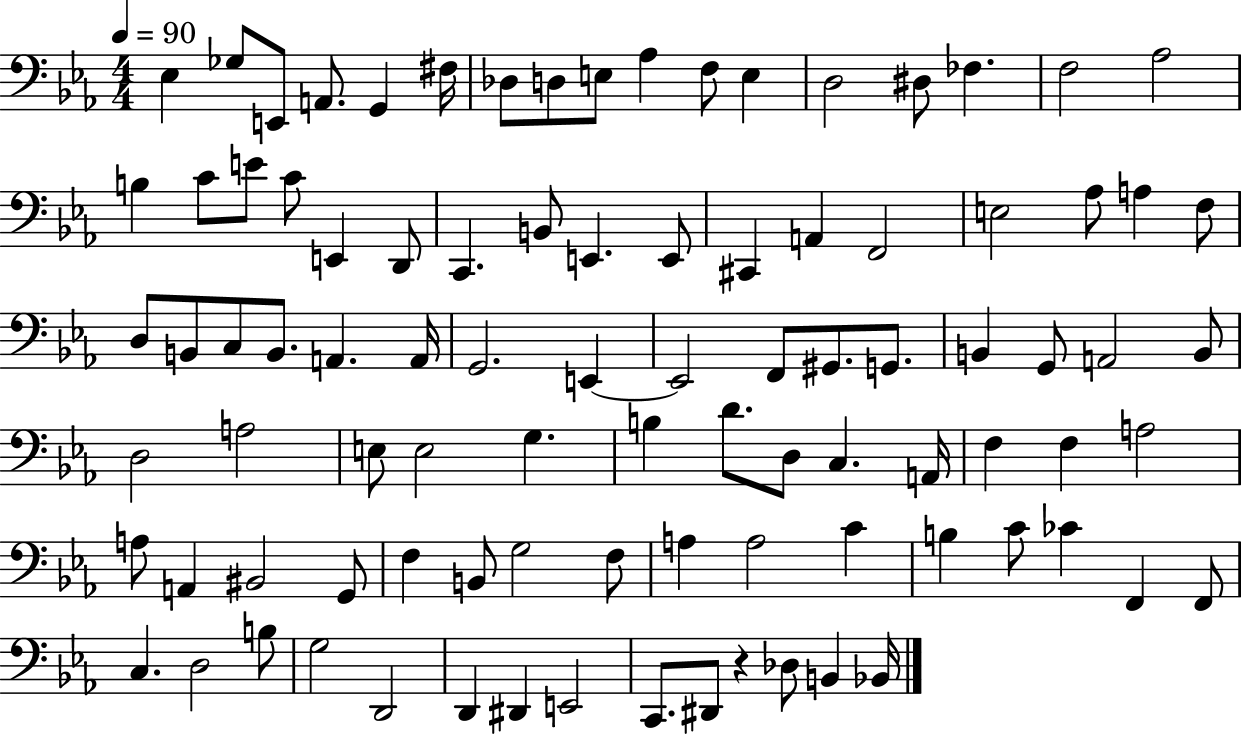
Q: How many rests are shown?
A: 1